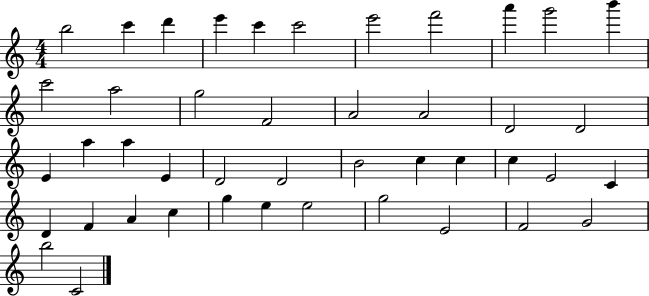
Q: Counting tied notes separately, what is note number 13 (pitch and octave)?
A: A5